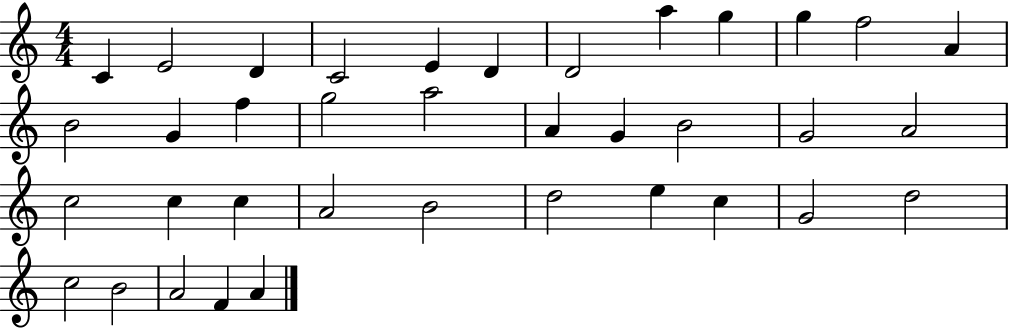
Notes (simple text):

C4/q E4/h D4/q C4/h E4/q D4/q D4/h A5/q G5/q G5/q F5/h A4/q B4/h G4/q F5/q G5/h A5/h A4/q G4/q B4/h G4/h A4/h C5/h C5/q C5/q A4/h B4/h D5/h E5/q C5/q G4/h D5/h C5/h B4/h A4/h F4/q A4/q